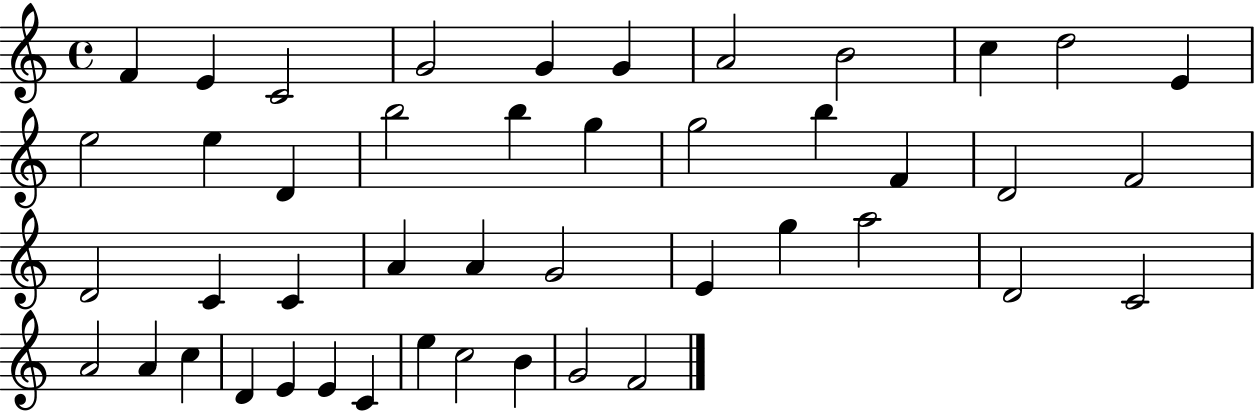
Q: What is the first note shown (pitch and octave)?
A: F4